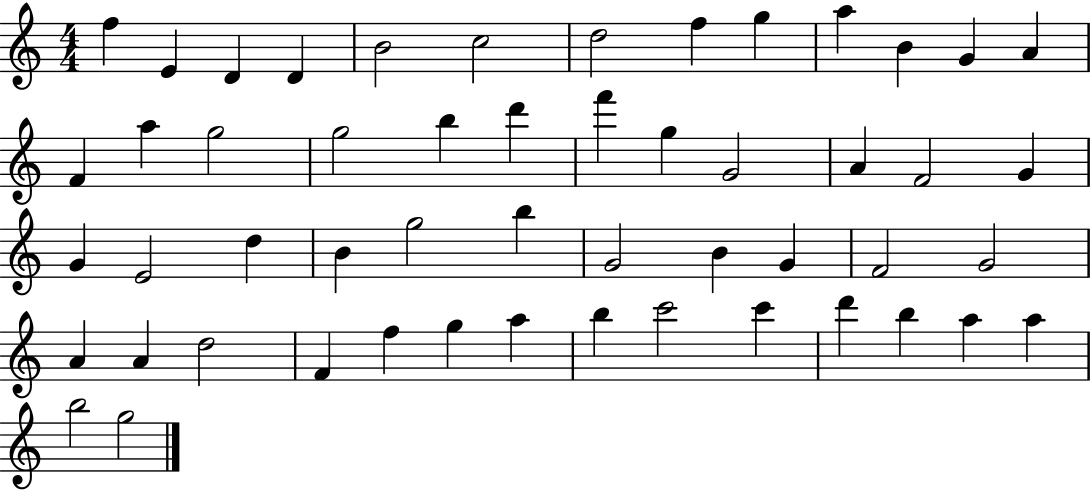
X:1
T:
M:4/4
L:1/8
K:C
f2 E2 D2 D2 | B4 c4 | d4 f2 g2 | a2 B2 G2 A2 |
F2 a2 g4 | g4 b2 d'2 | f'2 g2 G4 | A2 F4 G2 |
G2 E4 d2 | B2 g4 b2 | G4 B2 G2 | F4 G4 |
A2 A2 d4 | F2 f2 g2 a2 | b2 c'4 c'2 | d'2 b2 a2 a2 |
b4 g4 |]